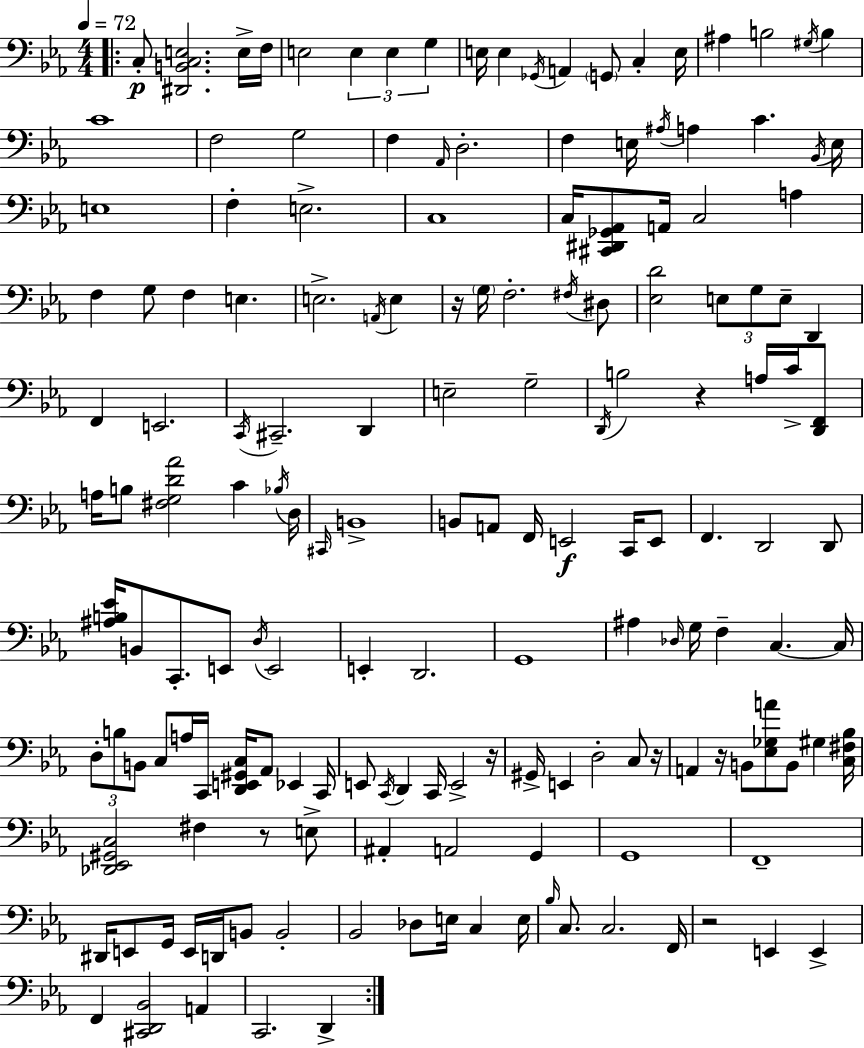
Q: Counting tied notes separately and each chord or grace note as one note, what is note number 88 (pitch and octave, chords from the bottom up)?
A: B2